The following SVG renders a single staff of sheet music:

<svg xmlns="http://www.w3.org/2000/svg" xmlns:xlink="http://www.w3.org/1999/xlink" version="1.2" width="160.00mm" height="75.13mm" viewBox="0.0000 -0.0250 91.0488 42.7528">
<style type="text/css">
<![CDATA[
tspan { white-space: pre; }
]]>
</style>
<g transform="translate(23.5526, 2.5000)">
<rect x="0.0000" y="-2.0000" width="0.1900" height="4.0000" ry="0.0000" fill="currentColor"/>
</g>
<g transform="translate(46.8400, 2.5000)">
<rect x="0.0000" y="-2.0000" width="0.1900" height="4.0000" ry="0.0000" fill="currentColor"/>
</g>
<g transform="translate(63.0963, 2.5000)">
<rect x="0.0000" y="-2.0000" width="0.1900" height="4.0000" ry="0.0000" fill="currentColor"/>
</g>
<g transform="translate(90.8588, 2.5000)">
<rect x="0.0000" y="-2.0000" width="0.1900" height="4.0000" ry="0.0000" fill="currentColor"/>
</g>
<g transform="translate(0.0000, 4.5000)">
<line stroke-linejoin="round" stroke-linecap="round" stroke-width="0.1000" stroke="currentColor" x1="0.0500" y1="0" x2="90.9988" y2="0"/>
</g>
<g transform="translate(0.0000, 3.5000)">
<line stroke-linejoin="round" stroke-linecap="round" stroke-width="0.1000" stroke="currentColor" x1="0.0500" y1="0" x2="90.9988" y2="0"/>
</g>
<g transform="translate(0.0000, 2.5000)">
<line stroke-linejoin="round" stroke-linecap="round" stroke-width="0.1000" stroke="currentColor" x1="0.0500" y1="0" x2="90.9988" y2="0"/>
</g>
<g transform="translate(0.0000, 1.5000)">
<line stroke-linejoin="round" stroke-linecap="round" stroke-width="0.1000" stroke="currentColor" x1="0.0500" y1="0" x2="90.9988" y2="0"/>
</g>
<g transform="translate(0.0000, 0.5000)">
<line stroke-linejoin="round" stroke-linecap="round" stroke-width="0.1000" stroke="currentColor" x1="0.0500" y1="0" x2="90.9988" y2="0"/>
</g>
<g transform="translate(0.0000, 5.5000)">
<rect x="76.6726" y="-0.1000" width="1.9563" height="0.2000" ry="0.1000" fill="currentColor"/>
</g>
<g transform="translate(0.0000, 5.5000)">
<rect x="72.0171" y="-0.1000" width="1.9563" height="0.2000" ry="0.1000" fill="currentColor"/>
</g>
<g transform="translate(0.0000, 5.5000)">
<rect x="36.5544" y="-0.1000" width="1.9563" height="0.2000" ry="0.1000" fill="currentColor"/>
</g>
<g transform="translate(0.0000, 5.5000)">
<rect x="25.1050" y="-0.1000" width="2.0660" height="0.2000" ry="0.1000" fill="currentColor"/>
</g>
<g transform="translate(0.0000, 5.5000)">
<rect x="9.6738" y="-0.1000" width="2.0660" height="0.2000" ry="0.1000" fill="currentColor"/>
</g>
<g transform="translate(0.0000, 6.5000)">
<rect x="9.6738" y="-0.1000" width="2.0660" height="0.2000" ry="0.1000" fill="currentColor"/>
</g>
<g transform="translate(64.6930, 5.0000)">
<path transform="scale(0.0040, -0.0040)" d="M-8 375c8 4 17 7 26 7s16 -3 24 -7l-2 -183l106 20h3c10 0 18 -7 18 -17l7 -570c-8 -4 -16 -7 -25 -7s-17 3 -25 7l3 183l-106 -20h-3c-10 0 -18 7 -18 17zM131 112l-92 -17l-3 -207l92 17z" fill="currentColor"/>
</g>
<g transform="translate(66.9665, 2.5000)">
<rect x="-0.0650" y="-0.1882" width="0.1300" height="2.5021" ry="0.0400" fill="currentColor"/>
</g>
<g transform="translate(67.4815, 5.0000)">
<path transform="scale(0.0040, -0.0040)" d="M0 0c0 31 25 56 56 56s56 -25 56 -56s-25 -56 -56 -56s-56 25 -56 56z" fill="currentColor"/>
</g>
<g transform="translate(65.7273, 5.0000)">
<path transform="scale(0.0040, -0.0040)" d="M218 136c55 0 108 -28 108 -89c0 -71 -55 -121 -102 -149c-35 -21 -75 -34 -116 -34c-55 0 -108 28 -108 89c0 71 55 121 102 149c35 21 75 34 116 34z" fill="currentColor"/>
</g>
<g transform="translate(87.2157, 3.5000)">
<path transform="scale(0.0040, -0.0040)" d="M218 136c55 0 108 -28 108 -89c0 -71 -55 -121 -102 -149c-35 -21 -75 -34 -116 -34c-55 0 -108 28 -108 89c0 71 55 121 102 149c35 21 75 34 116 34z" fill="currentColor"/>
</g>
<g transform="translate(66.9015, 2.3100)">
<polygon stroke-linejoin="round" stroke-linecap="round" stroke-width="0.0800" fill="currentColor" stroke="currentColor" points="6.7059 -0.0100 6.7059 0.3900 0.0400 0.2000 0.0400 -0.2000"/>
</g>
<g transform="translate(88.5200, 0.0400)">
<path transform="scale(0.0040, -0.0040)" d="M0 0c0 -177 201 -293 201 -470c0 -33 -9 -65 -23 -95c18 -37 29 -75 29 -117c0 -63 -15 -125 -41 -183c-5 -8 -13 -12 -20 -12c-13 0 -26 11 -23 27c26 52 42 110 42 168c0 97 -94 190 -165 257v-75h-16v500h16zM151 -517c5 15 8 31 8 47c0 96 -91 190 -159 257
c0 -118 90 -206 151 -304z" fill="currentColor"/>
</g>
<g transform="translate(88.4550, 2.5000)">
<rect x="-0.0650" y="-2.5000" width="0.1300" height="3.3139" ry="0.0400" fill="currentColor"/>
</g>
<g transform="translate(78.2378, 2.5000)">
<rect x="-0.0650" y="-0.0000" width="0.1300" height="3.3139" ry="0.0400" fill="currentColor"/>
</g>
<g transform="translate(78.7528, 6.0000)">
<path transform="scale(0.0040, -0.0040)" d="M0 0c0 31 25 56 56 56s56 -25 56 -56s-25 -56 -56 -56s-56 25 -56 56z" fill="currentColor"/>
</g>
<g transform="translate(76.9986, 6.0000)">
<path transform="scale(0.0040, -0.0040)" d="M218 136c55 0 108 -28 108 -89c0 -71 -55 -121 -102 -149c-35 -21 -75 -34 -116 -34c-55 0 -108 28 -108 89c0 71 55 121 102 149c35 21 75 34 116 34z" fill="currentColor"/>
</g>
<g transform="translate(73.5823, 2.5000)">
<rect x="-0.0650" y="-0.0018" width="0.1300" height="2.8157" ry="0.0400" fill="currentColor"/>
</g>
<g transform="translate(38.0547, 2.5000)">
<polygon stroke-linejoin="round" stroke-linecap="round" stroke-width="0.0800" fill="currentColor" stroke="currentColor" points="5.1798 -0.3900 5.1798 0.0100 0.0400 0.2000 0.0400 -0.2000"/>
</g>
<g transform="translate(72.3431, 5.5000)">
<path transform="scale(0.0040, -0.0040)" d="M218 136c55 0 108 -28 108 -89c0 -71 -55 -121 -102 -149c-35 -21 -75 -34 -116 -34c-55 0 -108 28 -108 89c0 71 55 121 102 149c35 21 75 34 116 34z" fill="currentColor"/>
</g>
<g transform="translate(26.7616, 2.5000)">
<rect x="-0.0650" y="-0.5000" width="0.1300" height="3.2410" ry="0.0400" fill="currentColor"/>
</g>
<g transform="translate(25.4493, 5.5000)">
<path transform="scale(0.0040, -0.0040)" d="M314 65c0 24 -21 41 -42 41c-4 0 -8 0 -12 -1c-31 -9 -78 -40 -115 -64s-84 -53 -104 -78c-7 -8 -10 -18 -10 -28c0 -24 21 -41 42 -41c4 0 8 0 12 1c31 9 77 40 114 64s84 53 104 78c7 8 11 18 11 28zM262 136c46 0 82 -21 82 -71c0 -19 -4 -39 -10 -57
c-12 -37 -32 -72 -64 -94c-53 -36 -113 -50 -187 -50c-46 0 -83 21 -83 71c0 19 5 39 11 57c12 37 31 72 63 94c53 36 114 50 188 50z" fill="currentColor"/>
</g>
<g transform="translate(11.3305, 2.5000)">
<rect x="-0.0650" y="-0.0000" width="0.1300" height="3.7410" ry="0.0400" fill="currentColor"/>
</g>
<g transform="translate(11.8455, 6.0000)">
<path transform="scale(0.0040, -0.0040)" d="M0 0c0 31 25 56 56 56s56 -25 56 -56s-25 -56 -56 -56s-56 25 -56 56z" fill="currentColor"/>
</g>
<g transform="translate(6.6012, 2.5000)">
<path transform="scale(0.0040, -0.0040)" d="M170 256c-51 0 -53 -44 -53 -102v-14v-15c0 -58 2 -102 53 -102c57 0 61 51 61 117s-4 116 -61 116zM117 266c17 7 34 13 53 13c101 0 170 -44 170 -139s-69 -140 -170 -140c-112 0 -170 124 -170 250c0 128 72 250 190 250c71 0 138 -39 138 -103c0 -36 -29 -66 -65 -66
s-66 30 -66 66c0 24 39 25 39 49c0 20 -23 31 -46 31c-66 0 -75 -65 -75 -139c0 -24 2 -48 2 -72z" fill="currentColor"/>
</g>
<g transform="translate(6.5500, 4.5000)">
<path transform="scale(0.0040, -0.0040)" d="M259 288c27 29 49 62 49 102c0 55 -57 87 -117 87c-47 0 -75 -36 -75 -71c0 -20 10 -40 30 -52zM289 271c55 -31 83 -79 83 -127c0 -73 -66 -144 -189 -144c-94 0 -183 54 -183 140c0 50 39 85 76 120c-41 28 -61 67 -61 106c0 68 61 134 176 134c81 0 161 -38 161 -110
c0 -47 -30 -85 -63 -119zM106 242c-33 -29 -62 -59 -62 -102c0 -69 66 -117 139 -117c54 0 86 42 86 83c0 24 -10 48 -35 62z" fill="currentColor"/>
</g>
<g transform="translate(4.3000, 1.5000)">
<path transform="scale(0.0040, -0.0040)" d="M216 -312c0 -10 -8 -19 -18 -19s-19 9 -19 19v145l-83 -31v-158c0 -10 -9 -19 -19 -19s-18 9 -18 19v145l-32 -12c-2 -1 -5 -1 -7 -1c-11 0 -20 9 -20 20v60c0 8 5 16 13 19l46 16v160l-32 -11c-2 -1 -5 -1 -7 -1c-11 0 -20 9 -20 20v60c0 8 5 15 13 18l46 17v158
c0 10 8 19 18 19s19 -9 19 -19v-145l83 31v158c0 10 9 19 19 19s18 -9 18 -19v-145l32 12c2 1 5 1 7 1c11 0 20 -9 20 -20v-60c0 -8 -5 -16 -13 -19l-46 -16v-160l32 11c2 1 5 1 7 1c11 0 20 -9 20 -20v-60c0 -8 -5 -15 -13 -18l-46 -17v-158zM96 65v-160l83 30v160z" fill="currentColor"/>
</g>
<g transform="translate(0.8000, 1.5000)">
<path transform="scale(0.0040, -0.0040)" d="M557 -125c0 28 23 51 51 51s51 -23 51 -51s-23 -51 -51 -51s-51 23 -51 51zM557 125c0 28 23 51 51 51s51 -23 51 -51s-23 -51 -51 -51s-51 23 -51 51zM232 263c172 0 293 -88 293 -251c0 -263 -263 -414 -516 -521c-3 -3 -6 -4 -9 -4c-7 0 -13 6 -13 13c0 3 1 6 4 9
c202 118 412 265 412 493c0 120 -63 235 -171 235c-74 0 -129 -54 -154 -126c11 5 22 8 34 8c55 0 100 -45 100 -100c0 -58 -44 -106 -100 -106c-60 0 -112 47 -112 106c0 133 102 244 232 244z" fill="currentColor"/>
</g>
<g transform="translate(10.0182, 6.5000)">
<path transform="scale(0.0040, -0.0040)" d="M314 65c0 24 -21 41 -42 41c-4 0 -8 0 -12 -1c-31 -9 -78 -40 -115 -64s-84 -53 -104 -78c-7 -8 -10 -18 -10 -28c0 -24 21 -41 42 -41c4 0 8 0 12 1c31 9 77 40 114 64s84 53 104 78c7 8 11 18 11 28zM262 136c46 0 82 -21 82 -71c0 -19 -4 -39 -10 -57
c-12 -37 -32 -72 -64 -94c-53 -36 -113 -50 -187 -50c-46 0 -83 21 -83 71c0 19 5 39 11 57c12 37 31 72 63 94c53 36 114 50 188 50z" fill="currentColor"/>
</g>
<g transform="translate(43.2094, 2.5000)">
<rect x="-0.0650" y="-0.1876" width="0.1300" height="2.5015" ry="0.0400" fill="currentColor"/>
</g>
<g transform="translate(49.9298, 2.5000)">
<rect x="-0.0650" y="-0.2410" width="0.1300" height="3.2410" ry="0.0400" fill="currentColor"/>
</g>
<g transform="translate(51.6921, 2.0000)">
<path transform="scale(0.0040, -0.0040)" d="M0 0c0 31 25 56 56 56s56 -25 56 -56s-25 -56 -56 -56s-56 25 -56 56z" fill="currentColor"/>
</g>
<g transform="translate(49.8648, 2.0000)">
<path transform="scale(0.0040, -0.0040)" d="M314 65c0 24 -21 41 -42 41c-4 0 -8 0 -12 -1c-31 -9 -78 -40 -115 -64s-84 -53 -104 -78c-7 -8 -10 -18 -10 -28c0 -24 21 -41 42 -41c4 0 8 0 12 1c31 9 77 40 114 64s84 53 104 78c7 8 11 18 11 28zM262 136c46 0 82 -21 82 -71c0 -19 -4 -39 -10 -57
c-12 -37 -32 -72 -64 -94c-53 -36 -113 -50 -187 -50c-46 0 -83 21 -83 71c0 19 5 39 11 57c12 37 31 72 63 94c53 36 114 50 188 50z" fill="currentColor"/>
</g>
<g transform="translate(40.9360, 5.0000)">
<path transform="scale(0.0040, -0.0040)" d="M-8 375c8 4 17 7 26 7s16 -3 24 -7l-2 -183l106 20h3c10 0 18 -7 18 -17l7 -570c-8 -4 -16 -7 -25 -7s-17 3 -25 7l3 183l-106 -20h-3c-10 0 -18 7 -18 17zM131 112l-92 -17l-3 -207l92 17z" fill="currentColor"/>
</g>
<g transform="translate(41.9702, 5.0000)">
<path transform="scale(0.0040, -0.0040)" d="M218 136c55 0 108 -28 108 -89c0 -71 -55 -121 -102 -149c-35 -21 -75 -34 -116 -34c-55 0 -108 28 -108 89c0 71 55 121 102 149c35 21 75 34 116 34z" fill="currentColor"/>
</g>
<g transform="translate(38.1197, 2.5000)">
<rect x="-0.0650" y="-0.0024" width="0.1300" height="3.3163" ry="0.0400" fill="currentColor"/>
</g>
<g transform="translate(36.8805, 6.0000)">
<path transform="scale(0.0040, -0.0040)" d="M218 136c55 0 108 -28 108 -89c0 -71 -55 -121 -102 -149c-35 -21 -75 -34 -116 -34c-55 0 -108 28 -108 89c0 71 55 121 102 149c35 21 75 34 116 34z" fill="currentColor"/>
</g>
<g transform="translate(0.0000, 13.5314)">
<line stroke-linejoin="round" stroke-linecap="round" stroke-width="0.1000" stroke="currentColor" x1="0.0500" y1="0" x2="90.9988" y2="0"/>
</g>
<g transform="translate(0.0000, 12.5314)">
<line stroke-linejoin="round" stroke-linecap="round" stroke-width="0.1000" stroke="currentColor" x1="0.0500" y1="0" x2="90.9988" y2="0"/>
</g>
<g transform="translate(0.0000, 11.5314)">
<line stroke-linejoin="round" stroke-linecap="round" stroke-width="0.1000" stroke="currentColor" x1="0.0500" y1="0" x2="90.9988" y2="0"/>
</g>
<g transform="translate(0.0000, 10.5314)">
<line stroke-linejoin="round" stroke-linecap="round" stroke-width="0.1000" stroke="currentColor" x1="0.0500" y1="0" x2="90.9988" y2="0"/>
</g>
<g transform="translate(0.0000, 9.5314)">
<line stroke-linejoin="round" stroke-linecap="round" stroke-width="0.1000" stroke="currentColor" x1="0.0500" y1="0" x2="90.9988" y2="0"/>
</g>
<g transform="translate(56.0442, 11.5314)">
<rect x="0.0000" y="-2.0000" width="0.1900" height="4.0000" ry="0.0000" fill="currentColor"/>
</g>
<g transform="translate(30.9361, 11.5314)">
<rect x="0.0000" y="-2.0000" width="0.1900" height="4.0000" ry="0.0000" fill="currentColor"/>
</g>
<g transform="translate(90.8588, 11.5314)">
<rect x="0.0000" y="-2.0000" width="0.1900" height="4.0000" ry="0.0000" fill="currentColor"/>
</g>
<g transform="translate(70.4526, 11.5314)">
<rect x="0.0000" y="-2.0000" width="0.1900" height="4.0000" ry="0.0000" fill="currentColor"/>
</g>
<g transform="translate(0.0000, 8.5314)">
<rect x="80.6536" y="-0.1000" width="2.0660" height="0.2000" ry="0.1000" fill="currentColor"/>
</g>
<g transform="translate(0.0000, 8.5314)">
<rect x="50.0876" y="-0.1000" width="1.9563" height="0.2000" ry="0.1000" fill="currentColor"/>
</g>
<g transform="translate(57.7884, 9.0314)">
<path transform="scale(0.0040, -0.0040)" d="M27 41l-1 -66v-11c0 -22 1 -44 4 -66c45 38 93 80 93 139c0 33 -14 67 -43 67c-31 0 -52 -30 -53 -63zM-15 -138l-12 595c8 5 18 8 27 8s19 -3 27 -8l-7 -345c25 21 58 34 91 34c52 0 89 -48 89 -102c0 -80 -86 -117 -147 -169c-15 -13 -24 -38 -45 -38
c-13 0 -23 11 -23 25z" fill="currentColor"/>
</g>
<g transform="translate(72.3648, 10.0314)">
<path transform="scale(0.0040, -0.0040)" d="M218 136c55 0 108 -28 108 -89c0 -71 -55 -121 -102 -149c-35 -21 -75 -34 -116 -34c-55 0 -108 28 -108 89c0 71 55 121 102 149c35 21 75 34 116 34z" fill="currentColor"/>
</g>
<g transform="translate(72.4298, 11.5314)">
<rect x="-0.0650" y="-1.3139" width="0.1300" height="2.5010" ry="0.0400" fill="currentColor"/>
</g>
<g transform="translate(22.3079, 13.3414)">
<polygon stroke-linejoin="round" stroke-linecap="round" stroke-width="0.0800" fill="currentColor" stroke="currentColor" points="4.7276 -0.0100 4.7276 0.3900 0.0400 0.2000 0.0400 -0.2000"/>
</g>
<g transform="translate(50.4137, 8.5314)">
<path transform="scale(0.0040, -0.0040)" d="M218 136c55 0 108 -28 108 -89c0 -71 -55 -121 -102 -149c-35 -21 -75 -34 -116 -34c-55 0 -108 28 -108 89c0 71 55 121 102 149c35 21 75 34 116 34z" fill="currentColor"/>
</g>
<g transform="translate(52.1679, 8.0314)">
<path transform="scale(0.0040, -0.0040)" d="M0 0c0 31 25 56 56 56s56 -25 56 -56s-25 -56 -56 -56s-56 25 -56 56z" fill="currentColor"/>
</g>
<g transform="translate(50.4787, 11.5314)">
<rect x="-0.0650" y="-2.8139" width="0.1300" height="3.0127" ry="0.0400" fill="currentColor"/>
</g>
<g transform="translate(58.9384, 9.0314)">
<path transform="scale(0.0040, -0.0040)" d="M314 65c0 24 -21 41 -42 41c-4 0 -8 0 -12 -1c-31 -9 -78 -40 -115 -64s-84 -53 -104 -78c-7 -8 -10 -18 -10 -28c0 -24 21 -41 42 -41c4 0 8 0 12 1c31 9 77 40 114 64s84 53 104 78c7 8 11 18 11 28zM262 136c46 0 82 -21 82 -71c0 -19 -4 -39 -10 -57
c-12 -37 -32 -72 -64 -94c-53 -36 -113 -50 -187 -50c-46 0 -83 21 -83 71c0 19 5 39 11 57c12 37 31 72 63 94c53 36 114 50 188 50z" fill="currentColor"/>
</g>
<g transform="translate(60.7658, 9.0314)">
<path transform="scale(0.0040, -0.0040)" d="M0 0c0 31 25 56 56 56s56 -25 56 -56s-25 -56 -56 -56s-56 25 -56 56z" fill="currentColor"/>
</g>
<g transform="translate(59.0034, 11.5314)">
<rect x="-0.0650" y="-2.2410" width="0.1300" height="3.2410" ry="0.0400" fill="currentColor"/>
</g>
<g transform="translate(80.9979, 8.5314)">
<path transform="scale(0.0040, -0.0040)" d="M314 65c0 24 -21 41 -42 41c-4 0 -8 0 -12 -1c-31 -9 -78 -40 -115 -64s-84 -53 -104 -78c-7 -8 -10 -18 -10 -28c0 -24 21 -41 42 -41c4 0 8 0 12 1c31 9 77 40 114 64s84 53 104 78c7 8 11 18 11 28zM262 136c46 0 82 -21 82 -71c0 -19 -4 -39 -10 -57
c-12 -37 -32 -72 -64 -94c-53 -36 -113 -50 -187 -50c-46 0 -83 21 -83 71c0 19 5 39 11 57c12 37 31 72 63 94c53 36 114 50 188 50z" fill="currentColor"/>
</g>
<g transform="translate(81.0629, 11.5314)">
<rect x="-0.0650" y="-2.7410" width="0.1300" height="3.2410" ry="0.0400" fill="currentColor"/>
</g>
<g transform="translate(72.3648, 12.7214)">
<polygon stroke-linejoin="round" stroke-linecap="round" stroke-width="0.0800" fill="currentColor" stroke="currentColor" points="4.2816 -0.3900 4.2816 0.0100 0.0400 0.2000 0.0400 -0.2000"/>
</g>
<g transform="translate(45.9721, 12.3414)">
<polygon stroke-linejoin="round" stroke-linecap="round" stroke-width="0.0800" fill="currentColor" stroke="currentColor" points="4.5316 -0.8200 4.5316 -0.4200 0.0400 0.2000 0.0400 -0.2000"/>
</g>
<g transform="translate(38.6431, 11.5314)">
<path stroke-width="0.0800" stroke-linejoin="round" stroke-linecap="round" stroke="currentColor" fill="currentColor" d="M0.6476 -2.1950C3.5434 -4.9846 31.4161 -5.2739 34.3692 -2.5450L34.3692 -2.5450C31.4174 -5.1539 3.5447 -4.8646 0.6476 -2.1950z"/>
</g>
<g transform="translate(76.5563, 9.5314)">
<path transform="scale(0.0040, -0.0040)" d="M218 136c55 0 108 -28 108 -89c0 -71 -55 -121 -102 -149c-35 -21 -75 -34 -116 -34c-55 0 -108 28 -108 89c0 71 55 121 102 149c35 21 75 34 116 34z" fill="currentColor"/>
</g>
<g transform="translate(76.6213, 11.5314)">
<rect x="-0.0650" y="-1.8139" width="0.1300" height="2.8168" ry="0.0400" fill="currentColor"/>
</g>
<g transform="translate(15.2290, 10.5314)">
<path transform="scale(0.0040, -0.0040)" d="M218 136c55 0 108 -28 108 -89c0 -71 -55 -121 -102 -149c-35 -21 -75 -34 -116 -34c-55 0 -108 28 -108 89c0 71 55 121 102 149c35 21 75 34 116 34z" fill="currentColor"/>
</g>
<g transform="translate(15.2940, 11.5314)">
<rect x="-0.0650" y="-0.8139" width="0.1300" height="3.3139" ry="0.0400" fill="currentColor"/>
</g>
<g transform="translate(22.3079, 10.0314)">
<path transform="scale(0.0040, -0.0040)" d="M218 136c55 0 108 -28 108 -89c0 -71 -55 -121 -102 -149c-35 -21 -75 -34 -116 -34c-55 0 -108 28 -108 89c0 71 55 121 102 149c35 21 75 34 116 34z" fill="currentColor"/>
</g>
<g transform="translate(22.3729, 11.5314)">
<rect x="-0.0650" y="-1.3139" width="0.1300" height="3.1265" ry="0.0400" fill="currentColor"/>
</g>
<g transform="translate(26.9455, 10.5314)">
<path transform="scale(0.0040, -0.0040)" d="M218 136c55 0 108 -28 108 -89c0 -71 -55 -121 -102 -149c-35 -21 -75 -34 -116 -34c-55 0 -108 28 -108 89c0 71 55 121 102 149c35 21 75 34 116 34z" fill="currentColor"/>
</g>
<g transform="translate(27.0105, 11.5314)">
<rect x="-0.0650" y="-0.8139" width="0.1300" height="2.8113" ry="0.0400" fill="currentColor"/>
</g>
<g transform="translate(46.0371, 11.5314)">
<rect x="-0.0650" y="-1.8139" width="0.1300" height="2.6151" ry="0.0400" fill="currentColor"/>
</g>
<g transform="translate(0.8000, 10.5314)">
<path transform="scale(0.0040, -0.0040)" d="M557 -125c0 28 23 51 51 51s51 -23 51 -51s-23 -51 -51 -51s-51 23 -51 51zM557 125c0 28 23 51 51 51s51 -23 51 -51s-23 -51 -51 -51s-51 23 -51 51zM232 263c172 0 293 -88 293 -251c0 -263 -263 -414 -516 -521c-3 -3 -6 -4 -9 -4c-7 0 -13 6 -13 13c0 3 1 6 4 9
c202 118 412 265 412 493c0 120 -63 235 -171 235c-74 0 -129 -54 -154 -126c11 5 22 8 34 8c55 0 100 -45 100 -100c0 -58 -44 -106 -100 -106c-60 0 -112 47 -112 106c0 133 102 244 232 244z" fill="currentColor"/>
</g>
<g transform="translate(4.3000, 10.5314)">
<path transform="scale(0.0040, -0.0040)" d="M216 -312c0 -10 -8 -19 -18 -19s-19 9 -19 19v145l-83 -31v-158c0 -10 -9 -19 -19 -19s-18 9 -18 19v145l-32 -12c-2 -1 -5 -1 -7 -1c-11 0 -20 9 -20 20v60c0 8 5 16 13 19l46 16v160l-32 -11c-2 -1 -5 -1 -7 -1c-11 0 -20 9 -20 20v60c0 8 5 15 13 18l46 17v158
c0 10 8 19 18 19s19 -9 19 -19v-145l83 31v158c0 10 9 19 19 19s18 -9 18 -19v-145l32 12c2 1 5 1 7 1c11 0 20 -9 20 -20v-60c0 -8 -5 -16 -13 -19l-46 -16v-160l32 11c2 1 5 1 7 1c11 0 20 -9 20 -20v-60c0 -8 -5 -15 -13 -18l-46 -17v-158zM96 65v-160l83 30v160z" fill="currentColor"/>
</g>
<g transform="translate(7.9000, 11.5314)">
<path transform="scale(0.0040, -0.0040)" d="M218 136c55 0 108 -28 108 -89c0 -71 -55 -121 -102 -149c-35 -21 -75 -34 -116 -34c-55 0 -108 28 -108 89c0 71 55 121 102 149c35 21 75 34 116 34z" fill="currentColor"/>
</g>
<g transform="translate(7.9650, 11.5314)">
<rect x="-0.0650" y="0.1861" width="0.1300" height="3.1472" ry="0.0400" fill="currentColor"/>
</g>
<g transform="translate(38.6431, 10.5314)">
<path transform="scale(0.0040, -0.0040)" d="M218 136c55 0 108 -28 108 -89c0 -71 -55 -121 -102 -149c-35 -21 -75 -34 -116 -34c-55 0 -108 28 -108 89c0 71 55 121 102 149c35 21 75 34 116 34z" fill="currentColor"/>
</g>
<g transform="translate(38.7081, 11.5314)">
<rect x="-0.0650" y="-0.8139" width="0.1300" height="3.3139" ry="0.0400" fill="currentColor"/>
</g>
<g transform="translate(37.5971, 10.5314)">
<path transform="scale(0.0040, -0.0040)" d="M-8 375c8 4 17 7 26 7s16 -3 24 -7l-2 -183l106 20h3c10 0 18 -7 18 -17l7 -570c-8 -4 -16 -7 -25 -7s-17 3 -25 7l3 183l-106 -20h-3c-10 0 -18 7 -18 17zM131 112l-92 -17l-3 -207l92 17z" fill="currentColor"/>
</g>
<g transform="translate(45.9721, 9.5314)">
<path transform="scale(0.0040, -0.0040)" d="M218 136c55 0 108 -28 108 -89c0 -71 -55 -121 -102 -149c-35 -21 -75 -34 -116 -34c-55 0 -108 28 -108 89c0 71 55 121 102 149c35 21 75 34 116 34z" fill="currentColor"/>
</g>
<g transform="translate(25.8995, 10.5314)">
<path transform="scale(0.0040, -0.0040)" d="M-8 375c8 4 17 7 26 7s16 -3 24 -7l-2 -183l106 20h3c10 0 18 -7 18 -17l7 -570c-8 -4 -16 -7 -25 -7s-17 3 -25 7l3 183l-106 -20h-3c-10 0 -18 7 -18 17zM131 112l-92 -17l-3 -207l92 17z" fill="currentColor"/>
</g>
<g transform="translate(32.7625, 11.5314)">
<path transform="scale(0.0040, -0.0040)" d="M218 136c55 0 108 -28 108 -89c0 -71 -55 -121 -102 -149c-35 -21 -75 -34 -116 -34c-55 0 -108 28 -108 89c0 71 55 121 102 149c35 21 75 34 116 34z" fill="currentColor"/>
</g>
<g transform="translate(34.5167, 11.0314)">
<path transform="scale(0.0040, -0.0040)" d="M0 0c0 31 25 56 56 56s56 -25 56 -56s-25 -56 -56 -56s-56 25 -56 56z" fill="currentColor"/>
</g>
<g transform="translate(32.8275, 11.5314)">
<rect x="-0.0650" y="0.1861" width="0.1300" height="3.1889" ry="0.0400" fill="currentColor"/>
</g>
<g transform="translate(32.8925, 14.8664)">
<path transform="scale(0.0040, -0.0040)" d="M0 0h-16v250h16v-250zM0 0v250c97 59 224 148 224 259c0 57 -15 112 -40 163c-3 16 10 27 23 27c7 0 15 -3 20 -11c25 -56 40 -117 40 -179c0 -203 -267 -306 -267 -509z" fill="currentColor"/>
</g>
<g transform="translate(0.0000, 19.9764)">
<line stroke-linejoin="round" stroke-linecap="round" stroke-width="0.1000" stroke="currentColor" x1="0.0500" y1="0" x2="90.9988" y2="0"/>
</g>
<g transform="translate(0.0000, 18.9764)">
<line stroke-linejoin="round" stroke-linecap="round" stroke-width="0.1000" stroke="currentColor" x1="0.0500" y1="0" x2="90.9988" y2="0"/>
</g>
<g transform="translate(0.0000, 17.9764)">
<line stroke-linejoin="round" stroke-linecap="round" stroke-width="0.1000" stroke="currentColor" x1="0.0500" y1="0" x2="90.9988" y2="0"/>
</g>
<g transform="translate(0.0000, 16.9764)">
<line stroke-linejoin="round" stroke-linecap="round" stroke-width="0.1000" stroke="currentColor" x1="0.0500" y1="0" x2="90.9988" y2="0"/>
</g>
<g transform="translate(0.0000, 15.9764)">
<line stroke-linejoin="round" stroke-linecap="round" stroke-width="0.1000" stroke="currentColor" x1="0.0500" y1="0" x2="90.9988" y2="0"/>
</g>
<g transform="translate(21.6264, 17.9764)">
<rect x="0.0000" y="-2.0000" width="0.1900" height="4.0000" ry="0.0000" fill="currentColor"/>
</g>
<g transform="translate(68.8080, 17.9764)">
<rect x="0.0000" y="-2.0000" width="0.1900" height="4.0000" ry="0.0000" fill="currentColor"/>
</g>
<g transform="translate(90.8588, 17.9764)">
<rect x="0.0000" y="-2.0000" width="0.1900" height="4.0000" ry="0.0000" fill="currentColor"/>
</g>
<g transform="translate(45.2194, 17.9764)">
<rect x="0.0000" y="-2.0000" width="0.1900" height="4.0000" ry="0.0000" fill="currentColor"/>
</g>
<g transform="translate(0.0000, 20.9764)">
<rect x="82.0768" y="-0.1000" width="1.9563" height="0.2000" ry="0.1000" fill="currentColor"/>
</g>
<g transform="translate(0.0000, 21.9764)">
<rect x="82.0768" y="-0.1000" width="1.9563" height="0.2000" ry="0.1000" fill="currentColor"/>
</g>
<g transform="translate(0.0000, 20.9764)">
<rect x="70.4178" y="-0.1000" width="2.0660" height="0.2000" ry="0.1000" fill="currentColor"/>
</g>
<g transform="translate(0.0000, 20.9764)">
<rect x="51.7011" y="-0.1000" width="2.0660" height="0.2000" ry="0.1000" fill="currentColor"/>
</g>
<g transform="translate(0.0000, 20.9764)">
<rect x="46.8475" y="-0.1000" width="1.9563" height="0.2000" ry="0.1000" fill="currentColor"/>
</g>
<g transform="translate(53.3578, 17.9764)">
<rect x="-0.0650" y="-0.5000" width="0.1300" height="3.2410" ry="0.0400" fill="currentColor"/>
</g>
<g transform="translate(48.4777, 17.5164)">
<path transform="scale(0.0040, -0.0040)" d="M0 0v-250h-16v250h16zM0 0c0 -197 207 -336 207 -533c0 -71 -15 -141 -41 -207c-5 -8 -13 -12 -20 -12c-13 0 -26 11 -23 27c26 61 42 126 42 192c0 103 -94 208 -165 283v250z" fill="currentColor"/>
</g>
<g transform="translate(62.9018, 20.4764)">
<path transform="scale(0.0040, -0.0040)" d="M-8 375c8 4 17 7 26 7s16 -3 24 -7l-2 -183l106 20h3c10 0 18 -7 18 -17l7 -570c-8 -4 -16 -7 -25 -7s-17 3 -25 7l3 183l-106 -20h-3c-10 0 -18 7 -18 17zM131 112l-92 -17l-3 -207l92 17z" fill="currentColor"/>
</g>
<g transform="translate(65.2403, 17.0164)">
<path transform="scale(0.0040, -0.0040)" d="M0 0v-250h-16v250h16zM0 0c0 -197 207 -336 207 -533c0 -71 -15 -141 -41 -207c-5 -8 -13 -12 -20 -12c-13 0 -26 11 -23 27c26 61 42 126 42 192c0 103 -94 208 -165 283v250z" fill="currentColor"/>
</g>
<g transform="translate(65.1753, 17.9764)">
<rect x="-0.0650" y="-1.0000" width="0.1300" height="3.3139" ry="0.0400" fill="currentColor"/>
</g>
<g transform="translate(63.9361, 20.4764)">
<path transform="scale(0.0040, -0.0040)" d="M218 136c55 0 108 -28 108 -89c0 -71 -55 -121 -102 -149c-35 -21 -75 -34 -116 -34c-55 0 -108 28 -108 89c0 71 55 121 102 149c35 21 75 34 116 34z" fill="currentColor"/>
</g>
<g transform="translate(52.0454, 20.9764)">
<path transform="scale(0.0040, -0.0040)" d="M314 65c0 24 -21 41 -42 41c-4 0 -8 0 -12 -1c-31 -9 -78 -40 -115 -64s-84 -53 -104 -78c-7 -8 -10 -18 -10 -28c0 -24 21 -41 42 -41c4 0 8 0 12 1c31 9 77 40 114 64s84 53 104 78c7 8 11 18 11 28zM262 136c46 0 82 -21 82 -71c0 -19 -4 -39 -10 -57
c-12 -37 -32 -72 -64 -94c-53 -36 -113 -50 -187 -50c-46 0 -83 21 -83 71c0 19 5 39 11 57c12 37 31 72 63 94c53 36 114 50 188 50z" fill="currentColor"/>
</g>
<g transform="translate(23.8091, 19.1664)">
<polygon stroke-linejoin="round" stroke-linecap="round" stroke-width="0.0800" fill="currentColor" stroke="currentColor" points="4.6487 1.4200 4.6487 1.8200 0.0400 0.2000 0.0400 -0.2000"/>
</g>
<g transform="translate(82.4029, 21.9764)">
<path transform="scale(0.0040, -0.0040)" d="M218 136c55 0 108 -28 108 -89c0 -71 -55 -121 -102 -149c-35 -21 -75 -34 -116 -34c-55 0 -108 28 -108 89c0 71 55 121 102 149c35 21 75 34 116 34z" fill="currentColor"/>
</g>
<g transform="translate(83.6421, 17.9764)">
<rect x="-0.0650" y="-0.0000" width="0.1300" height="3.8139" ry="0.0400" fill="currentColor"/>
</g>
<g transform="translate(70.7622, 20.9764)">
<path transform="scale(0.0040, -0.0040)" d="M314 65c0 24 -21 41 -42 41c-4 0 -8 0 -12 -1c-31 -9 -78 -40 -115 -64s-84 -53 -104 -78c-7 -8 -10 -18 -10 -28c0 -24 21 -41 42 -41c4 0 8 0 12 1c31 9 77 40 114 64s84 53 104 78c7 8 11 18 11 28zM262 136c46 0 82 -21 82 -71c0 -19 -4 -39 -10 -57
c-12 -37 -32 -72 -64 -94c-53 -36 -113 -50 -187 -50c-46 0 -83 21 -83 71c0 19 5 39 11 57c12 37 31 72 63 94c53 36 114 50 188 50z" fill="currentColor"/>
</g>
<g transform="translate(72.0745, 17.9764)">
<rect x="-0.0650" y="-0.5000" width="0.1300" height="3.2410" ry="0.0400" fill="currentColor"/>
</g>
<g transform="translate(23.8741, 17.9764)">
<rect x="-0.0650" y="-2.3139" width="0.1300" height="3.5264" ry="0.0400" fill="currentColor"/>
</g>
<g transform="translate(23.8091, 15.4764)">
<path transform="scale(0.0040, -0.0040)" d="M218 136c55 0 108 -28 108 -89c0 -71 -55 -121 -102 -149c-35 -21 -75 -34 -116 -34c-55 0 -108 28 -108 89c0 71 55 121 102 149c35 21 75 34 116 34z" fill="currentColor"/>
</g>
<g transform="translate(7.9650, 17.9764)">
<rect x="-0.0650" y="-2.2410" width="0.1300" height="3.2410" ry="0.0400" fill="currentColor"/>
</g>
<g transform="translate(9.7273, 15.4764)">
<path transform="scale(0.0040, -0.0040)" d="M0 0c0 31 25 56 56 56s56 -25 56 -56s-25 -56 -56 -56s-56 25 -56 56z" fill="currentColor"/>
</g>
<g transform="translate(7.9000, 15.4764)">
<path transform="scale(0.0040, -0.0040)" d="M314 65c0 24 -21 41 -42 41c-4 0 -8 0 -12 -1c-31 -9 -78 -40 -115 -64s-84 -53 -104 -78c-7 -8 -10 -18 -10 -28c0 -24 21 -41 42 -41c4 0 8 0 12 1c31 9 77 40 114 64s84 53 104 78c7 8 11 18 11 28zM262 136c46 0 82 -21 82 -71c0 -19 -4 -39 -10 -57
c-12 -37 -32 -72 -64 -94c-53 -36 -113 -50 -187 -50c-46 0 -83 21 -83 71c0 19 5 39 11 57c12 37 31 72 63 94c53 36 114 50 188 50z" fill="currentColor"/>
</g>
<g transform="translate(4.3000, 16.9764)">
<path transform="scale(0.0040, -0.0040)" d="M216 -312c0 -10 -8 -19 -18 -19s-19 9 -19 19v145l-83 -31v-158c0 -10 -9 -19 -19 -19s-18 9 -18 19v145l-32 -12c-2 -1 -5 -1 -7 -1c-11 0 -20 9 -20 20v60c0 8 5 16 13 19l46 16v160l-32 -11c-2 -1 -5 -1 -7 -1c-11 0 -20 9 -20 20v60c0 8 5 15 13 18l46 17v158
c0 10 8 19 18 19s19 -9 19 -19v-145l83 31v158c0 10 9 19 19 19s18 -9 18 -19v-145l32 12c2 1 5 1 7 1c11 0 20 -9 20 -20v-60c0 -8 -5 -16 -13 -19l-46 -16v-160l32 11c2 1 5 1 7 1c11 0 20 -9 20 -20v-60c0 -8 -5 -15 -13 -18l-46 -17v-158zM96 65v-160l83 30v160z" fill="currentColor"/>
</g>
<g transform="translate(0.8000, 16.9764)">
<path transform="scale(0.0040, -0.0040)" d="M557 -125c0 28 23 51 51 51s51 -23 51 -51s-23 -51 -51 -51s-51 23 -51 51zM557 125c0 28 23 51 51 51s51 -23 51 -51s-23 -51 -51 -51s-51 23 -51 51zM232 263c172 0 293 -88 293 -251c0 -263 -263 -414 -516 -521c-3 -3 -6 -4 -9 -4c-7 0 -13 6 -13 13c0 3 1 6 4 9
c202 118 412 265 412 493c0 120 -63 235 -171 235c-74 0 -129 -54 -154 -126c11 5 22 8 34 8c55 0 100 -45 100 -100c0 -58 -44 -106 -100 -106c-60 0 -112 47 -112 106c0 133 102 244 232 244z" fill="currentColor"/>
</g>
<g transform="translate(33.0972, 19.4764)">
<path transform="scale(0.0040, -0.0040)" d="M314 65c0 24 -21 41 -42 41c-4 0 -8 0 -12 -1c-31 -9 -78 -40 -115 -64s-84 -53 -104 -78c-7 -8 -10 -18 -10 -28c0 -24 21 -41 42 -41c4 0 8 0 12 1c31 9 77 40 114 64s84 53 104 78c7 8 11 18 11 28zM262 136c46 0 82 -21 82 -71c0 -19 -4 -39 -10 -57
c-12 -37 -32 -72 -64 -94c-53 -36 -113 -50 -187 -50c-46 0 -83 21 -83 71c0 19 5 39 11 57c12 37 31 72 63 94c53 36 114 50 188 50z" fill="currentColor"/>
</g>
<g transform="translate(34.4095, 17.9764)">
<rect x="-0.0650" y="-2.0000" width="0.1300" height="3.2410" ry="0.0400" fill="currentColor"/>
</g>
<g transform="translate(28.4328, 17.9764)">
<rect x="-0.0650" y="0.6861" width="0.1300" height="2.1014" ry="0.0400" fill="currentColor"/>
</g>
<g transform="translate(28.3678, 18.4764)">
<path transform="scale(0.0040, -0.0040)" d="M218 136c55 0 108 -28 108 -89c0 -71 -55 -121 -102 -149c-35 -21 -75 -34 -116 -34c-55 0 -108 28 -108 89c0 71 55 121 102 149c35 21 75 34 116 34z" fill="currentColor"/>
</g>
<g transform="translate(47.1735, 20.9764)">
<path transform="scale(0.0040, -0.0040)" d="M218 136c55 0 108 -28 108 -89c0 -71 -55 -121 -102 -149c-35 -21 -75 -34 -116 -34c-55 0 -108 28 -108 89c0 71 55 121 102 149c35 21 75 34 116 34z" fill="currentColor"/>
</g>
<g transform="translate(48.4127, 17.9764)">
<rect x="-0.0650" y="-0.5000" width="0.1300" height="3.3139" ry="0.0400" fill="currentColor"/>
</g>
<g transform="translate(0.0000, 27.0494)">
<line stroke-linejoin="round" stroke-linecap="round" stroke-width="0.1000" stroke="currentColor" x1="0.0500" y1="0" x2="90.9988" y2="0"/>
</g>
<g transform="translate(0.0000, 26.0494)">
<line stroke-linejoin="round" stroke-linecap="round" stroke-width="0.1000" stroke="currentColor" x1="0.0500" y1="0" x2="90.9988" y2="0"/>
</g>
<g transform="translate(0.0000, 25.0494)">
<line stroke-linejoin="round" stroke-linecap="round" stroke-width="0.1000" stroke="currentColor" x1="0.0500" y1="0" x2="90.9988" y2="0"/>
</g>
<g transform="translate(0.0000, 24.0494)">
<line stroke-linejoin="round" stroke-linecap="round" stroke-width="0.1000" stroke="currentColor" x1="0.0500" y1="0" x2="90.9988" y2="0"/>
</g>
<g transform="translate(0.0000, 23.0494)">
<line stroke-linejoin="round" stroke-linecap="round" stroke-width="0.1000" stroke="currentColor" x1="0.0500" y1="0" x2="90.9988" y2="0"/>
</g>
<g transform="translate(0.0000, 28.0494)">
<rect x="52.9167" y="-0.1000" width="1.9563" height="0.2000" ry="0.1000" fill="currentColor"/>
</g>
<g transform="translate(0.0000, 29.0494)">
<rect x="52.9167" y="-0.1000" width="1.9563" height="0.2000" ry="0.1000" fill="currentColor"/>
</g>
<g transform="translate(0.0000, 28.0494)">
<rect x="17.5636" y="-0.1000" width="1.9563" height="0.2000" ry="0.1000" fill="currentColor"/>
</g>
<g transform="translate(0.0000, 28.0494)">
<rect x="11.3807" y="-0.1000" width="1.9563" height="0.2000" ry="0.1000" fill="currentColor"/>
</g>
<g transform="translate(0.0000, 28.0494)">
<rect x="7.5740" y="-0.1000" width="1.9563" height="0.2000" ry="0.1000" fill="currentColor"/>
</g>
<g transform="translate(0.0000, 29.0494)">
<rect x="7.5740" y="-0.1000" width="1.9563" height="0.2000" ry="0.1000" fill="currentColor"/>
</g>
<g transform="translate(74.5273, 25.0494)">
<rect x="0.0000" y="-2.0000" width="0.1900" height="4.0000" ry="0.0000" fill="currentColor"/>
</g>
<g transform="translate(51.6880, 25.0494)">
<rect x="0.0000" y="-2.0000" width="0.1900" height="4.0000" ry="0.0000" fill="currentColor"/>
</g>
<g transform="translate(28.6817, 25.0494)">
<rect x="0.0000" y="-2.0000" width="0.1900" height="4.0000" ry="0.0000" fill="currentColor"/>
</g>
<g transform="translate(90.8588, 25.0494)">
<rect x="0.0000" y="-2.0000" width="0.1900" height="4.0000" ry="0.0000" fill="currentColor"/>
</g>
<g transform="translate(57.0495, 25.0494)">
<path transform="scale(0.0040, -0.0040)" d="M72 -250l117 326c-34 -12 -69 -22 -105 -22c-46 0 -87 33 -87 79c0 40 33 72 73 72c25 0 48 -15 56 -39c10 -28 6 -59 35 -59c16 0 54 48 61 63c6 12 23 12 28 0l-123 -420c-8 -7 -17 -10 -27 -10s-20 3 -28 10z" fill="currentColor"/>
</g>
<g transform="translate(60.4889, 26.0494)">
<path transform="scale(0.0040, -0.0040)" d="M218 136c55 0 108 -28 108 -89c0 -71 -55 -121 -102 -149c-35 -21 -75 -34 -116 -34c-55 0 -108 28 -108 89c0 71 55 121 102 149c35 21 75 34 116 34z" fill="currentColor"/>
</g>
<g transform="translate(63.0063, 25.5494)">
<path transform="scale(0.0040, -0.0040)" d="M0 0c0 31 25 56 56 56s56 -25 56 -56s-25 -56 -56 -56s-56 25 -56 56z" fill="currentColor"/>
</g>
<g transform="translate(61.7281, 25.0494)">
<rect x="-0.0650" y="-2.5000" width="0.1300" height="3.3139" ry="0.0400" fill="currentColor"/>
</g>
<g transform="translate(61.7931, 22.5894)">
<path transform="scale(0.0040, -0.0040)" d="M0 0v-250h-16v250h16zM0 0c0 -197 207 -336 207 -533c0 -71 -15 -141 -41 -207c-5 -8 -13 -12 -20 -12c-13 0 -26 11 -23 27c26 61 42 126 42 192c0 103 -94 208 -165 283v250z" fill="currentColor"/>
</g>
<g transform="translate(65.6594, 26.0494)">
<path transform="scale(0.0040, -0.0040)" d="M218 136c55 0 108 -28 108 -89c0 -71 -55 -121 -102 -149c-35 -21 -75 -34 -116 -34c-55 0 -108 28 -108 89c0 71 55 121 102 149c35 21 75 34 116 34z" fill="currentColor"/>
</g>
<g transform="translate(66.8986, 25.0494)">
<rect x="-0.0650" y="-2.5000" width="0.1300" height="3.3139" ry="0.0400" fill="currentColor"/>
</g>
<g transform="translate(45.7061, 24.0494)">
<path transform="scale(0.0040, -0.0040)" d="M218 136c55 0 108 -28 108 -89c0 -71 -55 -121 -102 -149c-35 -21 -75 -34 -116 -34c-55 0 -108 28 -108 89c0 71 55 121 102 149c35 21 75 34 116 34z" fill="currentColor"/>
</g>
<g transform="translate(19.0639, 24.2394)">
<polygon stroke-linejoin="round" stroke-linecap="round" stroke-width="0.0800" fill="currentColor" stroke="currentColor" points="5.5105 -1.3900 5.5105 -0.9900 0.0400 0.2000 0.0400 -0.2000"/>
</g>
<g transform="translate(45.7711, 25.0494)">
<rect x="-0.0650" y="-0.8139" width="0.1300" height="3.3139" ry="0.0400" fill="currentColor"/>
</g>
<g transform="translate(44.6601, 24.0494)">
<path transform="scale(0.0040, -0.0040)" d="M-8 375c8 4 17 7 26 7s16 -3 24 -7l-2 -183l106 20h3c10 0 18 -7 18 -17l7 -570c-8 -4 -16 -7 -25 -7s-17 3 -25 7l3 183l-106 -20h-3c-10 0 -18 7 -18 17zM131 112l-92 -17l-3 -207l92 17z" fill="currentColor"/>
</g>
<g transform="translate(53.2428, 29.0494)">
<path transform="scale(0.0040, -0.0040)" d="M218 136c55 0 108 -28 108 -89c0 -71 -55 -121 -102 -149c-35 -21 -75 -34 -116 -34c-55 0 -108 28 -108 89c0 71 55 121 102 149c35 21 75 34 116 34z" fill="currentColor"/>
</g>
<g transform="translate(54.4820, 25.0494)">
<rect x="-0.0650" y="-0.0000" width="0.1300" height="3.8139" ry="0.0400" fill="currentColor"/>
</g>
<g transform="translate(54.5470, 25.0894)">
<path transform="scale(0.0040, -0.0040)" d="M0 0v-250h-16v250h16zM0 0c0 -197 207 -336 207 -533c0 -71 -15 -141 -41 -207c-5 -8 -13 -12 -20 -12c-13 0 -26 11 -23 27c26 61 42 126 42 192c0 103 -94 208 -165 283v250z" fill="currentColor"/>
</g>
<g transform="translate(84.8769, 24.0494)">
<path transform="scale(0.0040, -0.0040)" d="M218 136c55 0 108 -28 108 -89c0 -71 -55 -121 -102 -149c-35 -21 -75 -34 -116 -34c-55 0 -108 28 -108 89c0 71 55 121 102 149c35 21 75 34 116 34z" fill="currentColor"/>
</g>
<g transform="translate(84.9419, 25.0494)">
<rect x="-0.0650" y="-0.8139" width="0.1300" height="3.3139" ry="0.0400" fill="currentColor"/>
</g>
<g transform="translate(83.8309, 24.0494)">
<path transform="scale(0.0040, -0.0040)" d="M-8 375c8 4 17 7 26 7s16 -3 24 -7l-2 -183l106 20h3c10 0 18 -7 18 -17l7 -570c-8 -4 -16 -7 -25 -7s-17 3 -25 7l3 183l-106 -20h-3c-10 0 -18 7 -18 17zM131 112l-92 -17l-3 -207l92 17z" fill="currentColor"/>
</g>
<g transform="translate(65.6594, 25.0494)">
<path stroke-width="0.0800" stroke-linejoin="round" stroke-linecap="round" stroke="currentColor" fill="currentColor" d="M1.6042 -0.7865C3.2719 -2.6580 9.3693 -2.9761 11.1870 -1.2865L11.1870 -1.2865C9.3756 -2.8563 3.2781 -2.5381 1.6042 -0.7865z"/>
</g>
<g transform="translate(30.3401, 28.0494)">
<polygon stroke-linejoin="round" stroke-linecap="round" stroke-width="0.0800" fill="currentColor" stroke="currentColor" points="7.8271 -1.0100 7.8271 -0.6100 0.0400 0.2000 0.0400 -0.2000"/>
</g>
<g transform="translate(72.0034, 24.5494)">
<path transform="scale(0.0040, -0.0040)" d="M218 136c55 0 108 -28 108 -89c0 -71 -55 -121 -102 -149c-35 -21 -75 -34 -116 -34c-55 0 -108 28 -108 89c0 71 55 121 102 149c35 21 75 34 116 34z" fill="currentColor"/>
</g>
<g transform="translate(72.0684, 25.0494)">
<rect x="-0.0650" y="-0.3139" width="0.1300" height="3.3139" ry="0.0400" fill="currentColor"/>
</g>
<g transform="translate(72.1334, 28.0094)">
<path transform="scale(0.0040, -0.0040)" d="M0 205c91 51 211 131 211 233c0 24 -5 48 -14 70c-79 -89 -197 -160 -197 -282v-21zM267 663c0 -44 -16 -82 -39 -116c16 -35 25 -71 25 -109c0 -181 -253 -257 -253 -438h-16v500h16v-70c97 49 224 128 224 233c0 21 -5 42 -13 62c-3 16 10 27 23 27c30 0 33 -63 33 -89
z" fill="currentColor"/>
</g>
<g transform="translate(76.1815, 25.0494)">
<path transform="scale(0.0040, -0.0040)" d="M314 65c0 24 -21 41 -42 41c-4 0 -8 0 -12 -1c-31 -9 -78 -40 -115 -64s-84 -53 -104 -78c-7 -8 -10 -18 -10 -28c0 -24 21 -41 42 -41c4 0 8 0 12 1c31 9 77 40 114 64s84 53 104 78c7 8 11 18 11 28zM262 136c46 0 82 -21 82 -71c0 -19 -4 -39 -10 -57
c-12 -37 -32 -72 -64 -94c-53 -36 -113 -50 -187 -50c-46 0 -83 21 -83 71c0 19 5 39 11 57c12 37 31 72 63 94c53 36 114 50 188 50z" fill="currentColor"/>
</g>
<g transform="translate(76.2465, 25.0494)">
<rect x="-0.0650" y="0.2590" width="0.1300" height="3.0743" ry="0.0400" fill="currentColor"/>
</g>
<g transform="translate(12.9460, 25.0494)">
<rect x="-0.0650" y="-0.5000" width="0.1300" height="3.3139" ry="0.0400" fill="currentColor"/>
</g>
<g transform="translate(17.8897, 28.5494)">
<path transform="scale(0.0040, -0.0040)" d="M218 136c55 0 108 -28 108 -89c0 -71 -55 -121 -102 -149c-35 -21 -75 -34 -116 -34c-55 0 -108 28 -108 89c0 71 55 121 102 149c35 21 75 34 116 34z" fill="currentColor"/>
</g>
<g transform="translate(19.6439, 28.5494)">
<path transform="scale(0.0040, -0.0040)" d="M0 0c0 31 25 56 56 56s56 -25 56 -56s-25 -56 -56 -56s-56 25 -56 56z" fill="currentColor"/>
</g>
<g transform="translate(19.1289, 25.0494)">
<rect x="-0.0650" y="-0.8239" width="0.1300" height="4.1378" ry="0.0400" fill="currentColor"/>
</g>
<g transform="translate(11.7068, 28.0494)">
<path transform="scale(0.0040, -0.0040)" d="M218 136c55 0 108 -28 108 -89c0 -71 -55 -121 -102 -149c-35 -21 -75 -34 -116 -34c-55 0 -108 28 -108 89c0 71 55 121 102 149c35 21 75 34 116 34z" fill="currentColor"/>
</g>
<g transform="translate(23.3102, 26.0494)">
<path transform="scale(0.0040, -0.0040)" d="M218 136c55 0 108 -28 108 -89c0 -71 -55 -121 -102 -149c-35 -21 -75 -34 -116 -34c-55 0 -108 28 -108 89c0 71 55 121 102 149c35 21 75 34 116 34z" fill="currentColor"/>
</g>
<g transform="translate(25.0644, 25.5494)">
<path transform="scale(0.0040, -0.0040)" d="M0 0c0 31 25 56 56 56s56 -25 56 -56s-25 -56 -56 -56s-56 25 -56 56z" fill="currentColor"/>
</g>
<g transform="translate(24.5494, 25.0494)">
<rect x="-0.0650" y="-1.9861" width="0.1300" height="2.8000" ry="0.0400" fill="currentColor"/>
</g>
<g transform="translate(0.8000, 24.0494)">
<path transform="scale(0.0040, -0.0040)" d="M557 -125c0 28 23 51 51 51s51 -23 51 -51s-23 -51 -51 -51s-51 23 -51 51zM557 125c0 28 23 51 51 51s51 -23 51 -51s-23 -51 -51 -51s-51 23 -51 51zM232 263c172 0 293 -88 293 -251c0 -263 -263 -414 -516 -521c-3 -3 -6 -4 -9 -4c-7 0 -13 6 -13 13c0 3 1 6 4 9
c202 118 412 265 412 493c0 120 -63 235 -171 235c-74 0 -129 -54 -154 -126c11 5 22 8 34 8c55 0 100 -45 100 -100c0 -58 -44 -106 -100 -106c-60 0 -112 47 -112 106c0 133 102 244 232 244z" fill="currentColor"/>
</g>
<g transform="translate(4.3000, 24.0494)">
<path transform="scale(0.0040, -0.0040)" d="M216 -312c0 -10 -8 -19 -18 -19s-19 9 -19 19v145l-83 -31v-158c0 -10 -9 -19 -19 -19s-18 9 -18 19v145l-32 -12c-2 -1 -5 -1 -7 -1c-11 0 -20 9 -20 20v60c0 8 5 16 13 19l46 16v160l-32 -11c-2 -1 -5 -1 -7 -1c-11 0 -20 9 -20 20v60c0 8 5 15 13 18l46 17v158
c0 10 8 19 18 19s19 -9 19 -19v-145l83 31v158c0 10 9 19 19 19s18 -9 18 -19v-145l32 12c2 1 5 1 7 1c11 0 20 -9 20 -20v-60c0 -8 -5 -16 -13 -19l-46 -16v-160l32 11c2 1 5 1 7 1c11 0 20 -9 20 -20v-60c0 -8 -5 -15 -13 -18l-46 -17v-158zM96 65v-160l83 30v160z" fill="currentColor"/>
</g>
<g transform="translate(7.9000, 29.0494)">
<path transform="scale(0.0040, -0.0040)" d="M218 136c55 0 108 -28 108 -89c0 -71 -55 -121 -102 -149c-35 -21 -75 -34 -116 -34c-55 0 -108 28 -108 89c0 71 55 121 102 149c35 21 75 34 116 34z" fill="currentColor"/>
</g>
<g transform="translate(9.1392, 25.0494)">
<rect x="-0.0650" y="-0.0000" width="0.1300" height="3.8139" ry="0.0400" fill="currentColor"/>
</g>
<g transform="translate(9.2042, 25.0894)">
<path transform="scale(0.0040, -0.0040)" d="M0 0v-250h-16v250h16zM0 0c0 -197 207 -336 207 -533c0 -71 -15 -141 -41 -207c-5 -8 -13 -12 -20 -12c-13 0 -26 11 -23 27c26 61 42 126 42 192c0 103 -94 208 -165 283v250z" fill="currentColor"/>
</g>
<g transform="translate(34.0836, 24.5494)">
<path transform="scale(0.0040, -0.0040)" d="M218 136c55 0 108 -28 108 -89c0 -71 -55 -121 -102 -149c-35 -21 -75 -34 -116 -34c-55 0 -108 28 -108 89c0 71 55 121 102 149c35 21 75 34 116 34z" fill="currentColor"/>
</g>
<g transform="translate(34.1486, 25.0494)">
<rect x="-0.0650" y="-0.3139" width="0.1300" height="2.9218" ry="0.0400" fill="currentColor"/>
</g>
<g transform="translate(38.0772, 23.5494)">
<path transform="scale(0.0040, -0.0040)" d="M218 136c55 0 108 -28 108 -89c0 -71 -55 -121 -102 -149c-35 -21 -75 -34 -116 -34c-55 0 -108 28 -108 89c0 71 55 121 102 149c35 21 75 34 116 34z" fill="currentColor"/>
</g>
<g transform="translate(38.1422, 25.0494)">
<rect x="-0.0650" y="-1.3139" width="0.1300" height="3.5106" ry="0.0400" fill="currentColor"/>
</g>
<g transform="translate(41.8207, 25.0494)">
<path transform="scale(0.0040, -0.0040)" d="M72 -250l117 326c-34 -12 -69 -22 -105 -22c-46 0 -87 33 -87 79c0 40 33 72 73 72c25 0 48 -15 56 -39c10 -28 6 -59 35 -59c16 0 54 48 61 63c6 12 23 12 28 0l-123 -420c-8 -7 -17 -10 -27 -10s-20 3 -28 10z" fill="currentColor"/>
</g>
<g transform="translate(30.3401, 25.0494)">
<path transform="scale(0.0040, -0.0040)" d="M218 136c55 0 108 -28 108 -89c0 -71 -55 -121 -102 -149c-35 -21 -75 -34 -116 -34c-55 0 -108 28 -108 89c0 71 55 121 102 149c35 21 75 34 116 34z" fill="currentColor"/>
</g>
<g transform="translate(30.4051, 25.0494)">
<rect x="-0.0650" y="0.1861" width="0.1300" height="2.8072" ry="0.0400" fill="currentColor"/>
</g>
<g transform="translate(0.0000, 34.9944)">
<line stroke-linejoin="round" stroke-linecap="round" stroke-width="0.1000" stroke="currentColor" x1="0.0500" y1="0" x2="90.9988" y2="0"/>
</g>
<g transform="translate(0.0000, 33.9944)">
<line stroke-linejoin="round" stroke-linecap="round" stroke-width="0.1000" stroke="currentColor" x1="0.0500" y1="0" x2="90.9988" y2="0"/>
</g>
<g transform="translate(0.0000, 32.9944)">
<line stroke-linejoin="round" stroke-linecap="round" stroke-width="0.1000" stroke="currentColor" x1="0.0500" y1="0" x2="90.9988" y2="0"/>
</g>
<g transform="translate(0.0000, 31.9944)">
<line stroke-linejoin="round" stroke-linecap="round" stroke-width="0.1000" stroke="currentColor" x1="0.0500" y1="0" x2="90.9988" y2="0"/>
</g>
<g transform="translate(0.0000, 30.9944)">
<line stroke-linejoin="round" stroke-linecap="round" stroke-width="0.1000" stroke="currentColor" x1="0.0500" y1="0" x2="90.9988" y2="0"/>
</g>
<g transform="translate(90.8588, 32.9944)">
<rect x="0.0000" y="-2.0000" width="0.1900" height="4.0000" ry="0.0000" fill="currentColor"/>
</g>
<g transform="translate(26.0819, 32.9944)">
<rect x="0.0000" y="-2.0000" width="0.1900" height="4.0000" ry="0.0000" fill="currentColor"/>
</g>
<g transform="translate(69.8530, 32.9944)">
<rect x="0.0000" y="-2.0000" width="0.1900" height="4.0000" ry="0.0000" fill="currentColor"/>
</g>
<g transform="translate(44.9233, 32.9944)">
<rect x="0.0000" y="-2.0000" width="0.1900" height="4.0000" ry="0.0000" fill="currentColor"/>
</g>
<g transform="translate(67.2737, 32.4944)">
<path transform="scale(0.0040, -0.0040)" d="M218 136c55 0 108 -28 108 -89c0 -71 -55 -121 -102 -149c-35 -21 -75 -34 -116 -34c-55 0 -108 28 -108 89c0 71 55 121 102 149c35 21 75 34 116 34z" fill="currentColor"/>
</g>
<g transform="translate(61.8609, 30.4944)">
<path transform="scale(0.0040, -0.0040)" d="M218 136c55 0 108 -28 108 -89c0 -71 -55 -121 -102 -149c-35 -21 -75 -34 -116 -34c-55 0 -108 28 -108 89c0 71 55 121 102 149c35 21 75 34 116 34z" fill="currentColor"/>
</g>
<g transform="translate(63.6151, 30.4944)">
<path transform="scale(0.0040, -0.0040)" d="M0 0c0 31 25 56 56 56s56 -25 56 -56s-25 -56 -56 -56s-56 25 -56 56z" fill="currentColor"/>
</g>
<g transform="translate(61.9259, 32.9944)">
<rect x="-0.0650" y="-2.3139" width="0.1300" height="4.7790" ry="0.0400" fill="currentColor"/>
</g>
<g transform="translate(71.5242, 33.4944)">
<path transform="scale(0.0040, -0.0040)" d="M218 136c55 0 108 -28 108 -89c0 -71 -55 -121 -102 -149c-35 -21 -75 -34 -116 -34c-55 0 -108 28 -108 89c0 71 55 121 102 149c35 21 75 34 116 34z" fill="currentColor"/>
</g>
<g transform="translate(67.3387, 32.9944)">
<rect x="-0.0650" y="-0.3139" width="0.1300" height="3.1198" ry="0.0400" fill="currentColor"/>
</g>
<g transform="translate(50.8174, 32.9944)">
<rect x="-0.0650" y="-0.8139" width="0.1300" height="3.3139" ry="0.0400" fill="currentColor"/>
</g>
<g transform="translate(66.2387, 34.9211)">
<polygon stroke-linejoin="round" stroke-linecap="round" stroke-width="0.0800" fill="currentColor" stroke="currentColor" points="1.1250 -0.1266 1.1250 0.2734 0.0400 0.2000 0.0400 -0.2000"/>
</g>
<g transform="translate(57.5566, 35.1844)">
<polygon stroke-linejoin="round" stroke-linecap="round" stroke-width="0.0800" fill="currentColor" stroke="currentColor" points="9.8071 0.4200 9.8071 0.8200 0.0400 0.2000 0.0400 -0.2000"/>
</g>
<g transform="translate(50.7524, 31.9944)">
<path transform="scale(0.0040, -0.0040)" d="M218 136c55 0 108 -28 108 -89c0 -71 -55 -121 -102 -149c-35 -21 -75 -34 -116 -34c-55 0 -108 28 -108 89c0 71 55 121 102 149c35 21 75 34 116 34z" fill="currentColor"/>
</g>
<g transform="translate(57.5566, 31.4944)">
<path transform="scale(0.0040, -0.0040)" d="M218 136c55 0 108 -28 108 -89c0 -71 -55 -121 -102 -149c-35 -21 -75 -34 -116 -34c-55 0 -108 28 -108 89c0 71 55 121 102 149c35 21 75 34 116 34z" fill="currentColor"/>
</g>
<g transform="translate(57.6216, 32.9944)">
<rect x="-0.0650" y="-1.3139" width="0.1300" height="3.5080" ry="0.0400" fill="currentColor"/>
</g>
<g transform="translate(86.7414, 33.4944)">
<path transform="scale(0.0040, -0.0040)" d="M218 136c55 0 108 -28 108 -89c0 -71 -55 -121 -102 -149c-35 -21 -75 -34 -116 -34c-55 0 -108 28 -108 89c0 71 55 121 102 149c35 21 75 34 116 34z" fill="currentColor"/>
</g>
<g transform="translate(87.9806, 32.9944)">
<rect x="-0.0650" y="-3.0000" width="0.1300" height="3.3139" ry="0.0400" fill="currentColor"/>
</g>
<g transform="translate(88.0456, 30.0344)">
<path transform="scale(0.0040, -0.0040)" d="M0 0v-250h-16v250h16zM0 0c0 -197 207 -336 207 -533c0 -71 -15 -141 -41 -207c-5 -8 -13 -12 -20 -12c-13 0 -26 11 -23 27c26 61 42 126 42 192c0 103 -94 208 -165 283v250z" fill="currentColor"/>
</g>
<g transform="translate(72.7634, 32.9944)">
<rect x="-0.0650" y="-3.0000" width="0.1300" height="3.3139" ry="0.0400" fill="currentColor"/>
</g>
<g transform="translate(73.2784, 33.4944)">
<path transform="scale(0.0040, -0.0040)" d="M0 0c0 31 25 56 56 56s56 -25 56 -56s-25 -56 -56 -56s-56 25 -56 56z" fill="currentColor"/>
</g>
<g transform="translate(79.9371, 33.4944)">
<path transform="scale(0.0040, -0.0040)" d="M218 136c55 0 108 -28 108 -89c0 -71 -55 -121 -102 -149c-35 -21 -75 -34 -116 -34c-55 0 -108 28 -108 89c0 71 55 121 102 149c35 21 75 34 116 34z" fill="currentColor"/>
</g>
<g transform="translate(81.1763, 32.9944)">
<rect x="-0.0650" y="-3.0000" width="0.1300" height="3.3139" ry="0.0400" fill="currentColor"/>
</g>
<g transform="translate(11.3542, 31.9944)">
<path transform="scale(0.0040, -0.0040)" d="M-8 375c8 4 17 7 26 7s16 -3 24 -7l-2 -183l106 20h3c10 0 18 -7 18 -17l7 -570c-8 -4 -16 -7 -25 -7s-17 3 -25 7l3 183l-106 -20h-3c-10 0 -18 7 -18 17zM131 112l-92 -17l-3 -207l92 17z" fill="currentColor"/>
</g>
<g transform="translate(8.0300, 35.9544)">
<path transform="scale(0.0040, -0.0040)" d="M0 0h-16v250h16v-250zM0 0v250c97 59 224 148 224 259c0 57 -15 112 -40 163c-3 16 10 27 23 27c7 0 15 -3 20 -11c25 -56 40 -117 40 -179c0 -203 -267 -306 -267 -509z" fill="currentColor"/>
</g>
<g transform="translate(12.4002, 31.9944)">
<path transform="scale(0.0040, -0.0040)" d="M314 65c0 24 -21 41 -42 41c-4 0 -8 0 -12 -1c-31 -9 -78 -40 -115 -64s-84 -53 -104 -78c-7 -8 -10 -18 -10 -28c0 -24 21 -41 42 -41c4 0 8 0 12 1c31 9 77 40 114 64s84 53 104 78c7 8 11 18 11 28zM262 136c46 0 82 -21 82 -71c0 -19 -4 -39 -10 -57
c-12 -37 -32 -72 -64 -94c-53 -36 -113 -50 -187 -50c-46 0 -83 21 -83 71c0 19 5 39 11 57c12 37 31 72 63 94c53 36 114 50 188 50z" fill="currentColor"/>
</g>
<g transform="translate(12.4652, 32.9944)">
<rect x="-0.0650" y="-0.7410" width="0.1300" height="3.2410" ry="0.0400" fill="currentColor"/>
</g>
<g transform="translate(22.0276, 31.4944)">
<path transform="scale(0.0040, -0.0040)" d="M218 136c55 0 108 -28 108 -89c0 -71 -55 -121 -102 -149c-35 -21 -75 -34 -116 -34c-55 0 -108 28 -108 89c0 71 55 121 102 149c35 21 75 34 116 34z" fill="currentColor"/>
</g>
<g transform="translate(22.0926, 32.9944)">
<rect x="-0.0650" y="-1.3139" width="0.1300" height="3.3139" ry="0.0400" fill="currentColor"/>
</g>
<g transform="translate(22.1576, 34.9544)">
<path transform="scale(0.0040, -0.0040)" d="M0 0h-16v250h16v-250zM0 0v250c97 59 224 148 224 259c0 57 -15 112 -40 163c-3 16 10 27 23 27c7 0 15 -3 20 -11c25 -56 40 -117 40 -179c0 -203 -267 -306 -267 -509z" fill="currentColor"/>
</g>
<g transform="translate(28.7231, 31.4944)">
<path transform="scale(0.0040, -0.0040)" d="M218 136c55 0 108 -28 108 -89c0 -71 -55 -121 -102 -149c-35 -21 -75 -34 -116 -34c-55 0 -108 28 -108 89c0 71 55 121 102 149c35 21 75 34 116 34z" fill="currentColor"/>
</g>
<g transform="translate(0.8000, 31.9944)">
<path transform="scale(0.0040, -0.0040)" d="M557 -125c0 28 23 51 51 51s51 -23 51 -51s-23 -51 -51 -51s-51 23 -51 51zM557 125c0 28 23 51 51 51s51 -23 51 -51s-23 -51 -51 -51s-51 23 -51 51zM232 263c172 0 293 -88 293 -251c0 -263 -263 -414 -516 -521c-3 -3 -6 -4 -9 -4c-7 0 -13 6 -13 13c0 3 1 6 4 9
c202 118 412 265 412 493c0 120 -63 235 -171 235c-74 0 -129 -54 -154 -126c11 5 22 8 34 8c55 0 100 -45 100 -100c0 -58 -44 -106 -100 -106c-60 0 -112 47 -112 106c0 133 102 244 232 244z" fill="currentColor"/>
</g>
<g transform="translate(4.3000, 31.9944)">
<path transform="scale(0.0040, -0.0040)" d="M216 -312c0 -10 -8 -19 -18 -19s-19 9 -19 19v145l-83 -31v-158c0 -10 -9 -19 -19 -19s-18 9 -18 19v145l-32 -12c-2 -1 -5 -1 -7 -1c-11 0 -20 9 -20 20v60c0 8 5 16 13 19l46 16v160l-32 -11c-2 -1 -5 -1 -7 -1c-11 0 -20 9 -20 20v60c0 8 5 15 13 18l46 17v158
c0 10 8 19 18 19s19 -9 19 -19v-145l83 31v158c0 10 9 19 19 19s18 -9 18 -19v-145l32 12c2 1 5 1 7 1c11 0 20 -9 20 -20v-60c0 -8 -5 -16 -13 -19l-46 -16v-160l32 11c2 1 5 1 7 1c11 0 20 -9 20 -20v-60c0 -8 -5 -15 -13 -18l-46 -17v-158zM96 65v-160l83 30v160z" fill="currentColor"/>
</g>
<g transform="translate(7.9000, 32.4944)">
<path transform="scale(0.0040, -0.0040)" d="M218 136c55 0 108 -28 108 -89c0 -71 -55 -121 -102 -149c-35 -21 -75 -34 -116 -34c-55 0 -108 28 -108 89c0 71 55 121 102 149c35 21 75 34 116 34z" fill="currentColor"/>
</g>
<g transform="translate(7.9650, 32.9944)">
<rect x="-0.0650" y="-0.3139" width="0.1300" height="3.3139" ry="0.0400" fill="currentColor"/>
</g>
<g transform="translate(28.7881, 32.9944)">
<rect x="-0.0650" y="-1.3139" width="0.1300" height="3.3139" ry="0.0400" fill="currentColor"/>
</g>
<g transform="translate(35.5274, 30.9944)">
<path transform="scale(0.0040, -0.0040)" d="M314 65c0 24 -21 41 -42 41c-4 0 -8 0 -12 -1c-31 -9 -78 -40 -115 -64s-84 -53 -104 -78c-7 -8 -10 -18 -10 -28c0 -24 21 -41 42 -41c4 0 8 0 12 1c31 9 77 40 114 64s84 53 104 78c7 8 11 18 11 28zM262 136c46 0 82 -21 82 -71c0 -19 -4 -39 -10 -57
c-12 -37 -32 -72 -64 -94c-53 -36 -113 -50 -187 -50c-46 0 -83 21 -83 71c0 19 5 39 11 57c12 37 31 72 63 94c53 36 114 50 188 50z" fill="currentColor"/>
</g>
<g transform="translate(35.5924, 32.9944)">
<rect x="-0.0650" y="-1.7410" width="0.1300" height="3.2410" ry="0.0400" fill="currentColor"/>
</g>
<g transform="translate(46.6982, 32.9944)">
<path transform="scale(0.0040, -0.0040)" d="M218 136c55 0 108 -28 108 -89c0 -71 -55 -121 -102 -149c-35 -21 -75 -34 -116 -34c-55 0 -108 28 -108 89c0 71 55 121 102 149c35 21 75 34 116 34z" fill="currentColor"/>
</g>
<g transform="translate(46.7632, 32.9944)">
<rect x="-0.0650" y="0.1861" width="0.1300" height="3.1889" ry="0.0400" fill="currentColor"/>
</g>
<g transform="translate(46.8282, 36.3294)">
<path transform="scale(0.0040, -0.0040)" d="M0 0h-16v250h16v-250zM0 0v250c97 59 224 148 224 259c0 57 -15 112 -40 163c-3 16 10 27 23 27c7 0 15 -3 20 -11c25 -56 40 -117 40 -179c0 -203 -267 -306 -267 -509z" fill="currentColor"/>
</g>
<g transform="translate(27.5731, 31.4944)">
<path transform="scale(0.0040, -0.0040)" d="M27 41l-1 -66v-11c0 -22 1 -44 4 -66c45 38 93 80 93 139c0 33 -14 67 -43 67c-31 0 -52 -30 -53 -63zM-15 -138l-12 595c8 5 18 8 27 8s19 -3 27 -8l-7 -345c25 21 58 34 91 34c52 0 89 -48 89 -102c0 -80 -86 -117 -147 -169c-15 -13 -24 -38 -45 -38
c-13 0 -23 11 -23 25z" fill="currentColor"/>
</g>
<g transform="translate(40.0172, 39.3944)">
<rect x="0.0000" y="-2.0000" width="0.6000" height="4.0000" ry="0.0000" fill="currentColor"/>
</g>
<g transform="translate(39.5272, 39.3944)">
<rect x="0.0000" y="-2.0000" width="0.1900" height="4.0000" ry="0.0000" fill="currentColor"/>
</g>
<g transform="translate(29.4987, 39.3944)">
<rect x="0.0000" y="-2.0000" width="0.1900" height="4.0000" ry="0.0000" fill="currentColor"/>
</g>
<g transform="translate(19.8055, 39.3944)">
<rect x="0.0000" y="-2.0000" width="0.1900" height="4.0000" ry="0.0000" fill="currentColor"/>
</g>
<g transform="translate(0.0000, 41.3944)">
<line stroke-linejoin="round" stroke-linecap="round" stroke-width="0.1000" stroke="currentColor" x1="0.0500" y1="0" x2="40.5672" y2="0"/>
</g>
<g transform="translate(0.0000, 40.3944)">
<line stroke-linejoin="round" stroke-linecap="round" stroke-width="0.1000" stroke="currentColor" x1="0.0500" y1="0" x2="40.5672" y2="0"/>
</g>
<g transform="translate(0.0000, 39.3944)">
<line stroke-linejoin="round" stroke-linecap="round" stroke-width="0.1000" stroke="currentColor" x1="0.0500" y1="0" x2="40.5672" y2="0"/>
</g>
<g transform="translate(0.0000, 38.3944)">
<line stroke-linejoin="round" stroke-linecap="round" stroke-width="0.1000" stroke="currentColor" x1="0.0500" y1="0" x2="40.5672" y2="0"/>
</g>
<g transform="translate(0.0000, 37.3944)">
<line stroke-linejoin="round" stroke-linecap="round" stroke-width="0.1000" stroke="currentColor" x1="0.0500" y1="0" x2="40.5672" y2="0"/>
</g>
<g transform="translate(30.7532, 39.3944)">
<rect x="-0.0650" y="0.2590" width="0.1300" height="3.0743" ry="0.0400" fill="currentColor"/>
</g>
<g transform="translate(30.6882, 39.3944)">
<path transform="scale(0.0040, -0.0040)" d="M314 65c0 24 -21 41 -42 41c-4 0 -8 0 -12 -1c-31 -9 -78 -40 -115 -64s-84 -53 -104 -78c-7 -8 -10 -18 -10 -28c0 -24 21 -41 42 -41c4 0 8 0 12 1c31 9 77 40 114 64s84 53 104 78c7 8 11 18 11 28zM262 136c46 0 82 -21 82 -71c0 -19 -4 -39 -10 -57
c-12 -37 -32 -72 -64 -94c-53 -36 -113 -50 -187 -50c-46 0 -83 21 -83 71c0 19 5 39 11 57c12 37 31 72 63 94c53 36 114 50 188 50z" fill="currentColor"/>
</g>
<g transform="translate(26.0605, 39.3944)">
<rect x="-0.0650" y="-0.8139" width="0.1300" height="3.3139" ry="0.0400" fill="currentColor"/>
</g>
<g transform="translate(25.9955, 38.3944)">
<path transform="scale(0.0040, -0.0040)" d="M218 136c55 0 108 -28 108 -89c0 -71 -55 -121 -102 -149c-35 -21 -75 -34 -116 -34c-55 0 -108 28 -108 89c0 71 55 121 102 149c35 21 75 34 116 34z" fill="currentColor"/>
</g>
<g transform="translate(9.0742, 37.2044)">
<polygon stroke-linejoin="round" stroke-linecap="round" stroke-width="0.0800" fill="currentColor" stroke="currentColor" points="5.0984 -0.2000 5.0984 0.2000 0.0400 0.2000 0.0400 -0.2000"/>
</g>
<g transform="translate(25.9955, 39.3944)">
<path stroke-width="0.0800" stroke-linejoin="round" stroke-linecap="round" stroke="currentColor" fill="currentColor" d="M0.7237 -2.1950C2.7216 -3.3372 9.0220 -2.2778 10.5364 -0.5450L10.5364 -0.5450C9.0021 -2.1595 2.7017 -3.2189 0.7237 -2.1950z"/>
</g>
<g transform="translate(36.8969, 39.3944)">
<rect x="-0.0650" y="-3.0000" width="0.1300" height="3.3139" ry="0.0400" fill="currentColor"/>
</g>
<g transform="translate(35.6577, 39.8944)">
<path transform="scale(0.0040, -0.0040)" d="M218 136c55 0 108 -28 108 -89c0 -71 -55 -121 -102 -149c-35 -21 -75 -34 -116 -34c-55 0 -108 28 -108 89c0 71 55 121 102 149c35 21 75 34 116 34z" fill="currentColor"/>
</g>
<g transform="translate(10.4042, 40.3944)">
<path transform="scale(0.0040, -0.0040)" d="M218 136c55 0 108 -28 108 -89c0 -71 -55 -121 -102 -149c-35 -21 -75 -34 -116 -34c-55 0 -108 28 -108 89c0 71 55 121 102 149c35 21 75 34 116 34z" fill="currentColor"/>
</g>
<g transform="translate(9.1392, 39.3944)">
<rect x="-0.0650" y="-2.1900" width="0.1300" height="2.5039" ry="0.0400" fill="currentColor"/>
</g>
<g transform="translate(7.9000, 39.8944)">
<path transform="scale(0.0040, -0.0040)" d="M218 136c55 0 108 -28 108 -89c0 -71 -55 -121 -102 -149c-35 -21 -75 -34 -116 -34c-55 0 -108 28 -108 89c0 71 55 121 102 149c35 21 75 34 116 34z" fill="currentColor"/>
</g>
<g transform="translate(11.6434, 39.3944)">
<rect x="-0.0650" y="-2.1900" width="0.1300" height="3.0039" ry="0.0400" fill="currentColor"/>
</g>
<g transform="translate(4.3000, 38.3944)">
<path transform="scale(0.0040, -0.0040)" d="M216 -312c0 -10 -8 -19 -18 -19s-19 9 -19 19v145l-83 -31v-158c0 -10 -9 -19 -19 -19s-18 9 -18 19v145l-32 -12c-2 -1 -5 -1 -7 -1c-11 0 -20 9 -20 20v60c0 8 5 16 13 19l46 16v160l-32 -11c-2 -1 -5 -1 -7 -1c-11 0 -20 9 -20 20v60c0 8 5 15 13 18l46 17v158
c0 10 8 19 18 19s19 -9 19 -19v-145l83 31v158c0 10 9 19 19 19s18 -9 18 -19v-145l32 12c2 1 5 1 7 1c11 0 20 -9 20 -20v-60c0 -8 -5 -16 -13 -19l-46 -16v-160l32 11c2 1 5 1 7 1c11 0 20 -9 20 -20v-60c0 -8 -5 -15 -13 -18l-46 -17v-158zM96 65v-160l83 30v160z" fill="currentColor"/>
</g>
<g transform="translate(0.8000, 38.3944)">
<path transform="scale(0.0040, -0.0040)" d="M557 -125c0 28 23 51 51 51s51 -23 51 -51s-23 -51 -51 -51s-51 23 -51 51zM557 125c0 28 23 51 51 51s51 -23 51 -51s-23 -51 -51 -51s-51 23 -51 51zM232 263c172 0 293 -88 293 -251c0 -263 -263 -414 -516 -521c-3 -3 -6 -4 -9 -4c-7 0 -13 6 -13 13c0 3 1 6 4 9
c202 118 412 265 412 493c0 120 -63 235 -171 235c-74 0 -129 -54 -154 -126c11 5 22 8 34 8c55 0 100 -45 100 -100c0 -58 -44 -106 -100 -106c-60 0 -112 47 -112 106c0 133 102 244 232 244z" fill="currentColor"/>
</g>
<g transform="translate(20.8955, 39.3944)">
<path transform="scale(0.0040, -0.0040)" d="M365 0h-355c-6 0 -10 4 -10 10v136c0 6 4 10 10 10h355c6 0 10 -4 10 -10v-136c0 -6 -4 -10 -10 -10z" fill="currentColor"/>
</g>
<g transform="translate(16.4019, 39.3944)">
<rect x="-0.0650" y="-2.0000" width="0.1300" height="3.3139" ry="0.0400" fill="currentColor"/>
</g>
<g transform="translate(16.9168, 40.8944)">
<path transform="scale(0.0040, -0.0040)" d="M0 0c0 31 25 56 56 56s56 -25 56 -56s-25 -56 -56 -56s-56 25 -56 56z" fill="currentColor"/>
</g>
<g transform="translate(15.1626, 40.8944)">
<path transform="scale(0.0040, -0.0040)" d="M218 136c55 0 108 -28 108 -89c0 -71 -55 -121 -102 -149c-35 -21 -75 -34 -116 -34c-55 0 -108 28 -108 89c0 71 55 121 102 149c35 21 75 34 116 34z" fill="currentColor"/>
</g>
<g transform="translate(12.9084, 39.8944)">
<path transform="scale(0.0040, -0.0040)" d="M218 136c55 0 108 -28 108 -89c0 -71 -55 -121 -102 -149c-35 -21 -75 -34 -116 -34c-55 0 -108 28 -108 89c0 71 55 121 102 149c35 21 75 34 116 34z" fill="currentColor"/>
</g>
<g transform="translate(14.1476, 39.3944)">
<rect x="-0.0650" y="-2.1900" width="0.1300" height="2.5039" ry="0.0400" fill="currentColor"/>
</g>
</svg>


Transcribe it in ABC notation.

X:1
T:
M:6/8
L:1/8
K:G clef=bass
C,,6 | E,,4 D,, =F,, | E,6 | =F,,3/2 E,, D,,3 B,,/2 |
D,2 F,2 G, =F, | D,3/2 (=F,2 A, C3/2 | _B,6 | G,) A, C4 |
B,6 | B, C, A,,4 | E,, E,,4 =F,, | E,,4 C,,2 |
C,, E,,2 D,,3/2 B,,3/2 | D, E, G, z =F,2 | C,, z B,,3/2 (B,,2 E,/2 | D,4) =F,2 |
E, =F,4 G, | _G,2 A,4 | D, F,2 G, B,3/2 E,/2 | C,3 C,2 C, |
C, B,, C, A,,3 | z4 (F,2 | D,4 C,2) |]